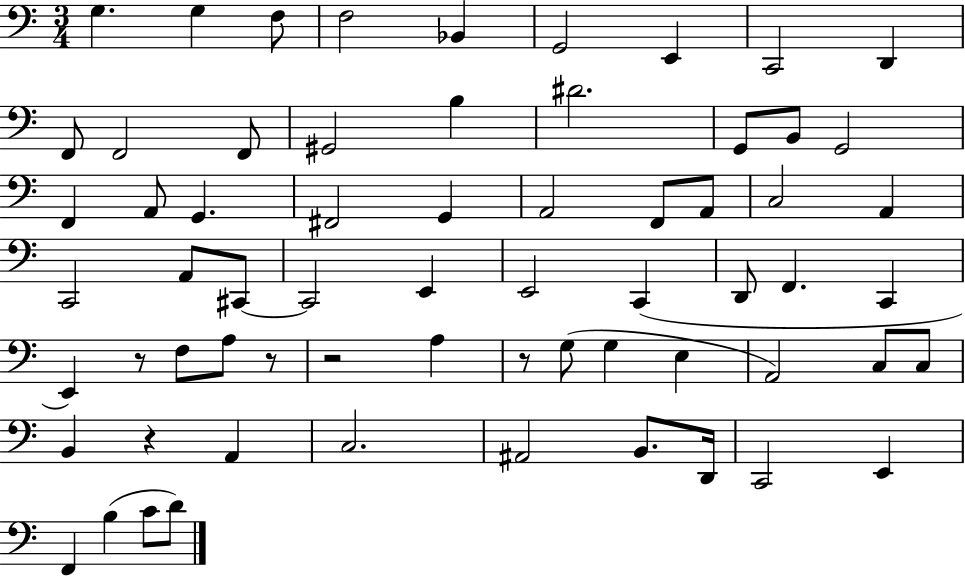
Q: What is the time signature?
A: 3/4